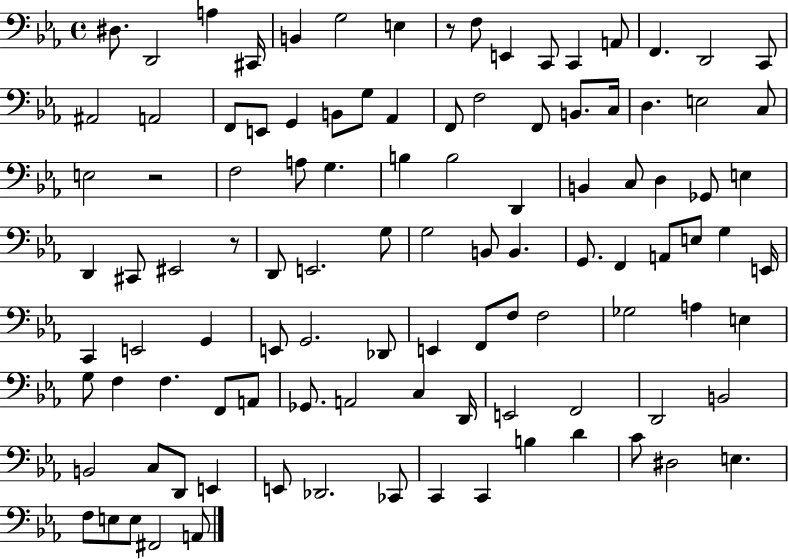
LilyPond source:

{
  \clef bass
  \time 4/4
  \defaultTimeSignature
  \key ees \major
  dis8. d,2 a4 cis,16 | b,4 g2 e4 | r8 f8 e,4 c,8 c,4 a,8 | f,4. d,2 c,8 | \break ais,2 a,2 | f,8 e,8 g,4 b,8 g8 aes,4 | f,8 f2 f,8 b,8. c16 | d4. e2 c8 | \break e2 r2 | f2 a8 g4. | b4 b2 d,4 | b,4 c8 d4 ges,8 e4 | \break d,4 cis,8 eis,2 r8 | d,8 e,2. g8 | g2 b,8 b,4. | g,8. f,4 a,8 e8 g4 e,16 | \break c,4 e,2 g,4 | e,8 g,2. des,8 | e,4 f,8 f8 f2 | ges2 a4 e4 | \break g8 f4 f4. f,8 a,8 | ges,8. a,2 c4 d,16 | e,2 f,2 | d,2 b,2 | \break b,2 c8 d,8 e,4 | e,8 des,2. ces,8 | c,4 c,4 b4 d'4 | c'8 dis2 e4. | \break f8 e8 e8 fis,2 a,8 | \bar "|."
}